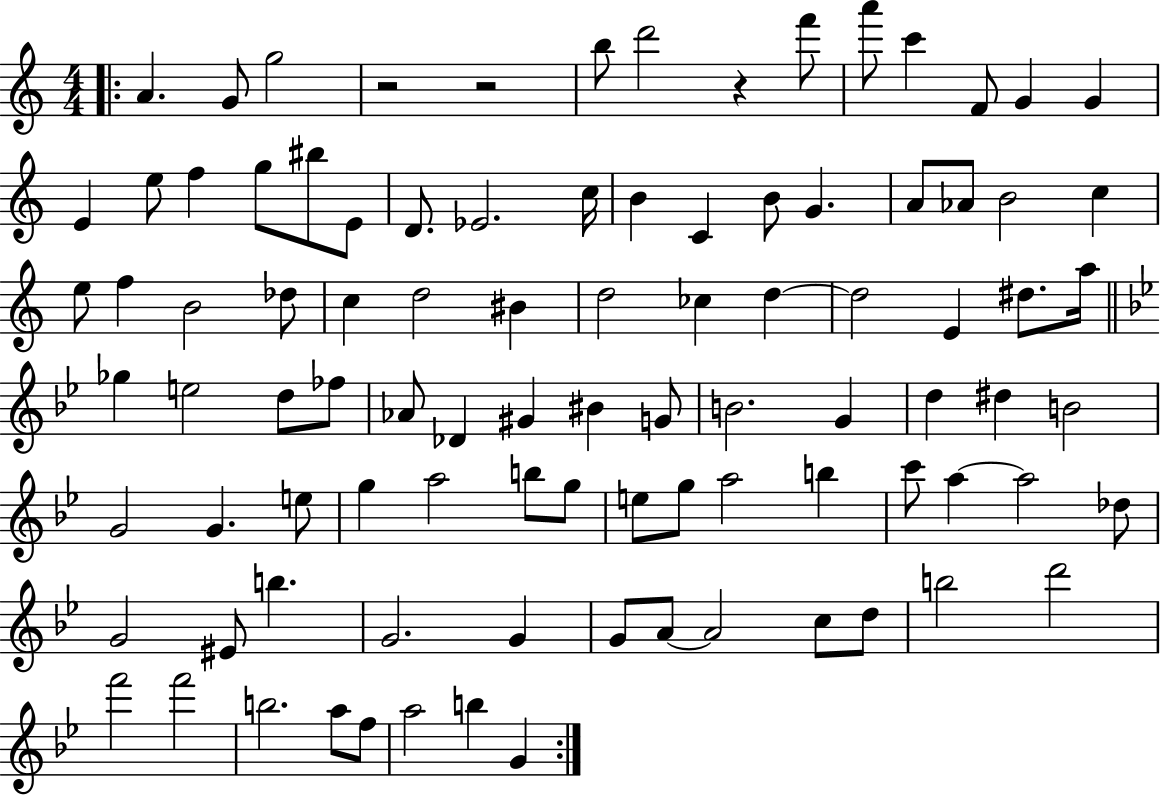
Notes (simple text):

A4/q. G4/e G5/h R/h R/h B5/e D6/h R/q F6/e A6/e C6/q F4/e G4/q G4/q E4/q E5/e F5/q G5/e B#5/e E4/e D4/e. Eb4/h. C5/s B4/q C4/q B4/e G4/q. A4/e Ab4/e B4/h C5/q E5/e F5/q B4/h Db5/e C5/q D5/h B#4/q D5/h Cb5/q D5/q D5/h E4/q D#5/e. A5/s Gb5/q E5/h D5/e Fb5/e Ab4/e Db4/q G#4/q B#4/q G4/e B4/h. G4/q D5/q D#5/q B4/h G4/h G4/q. E5/e G5/q A5/h B5/e G5/e E5/e G5/e A5/h B5/q C6/e A5/q A5/h Db5/e G4/h E#4/e B5/q. G4/h. G4/q G4/e A4/e A4/h C5/e D5/e B5/h D6/h F6/h F6/h B5/h. A5/e F5/e A5/h B5/q G4/q